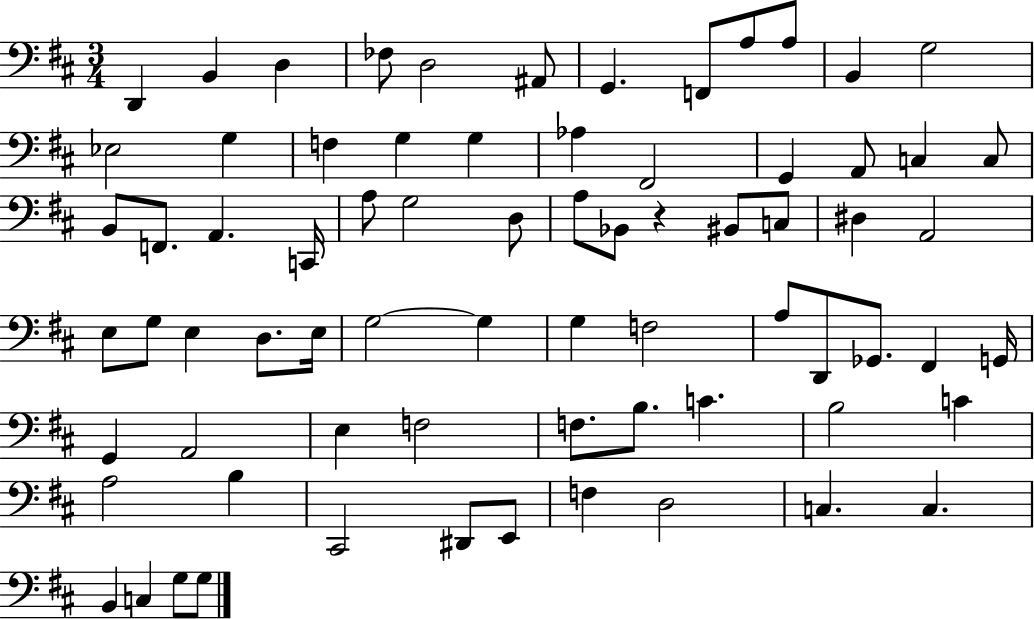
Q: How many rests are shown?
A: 1